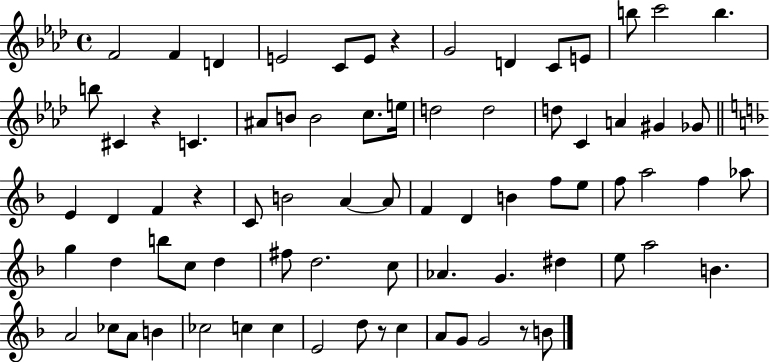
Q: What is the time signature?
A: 4/4